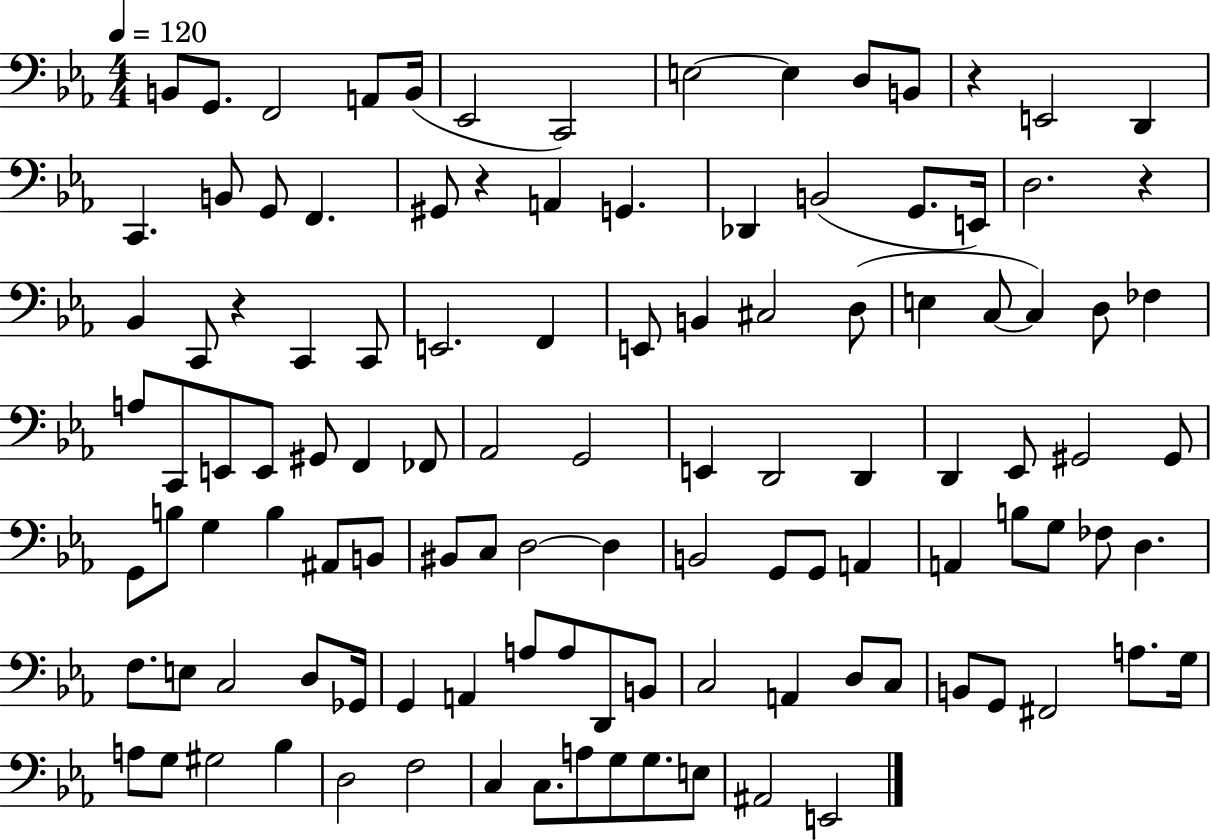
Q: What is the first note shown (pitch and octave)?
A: B2